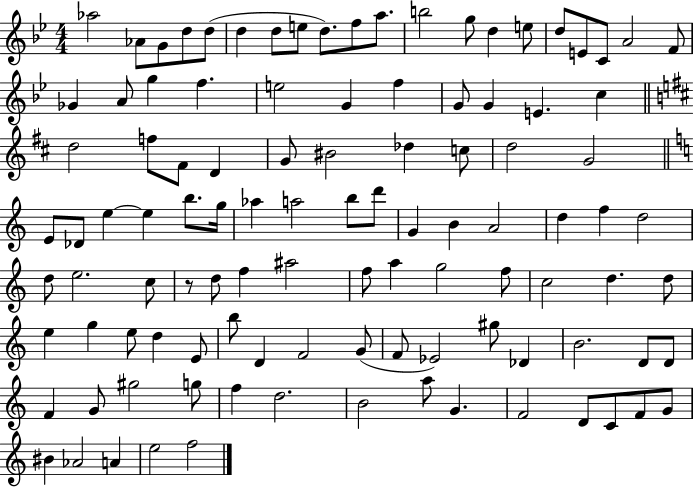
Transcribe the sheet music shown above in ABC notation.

X:1
T:
M:4/4
L:1/8
K:Bb
_a4 _A G d (d | d2 d =e d3/2) f a3/2 | =b4 g d2 =e | d =E C A4 F |
_G2 A =g2 f3 | =e4 G2 f2 | G G2 =E3 c2 ||
K:D
d4 =f ^F D2 | G ^B4 _d2 =c | d4 G4 ||
K:C
E _D e2- e2 b3/2 g/2 | _a2 =a4 b d' | G2 B2 A4 | d2 f2 d4 |
d e6 c | z d f2 ^a4 | f a2 g4 f | c4 d3 d |
e2 g2 e d2 E | b D2 F4 (G | F _E4) ^g _D2 | B6 D D |
F2 G ^g4 =g | f2 d6 | B4 a G3 | F4 D C F G |
^B2 _A4 =A2 | e4 f4 |]